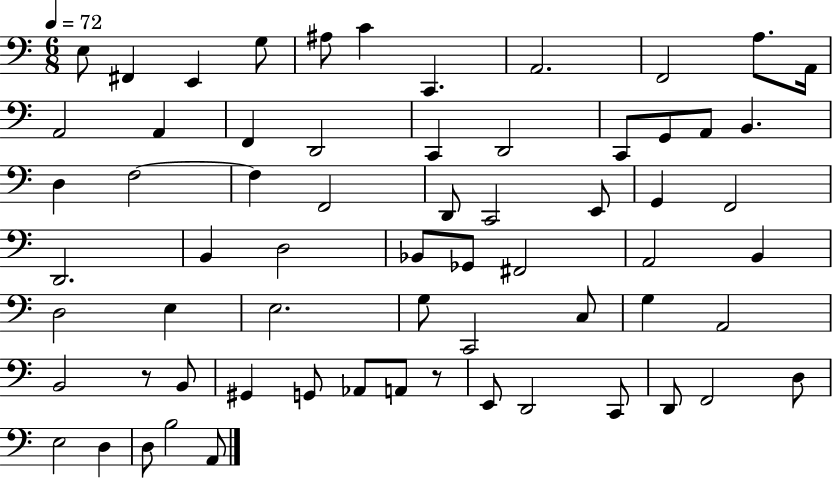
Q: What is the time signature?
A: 6/8